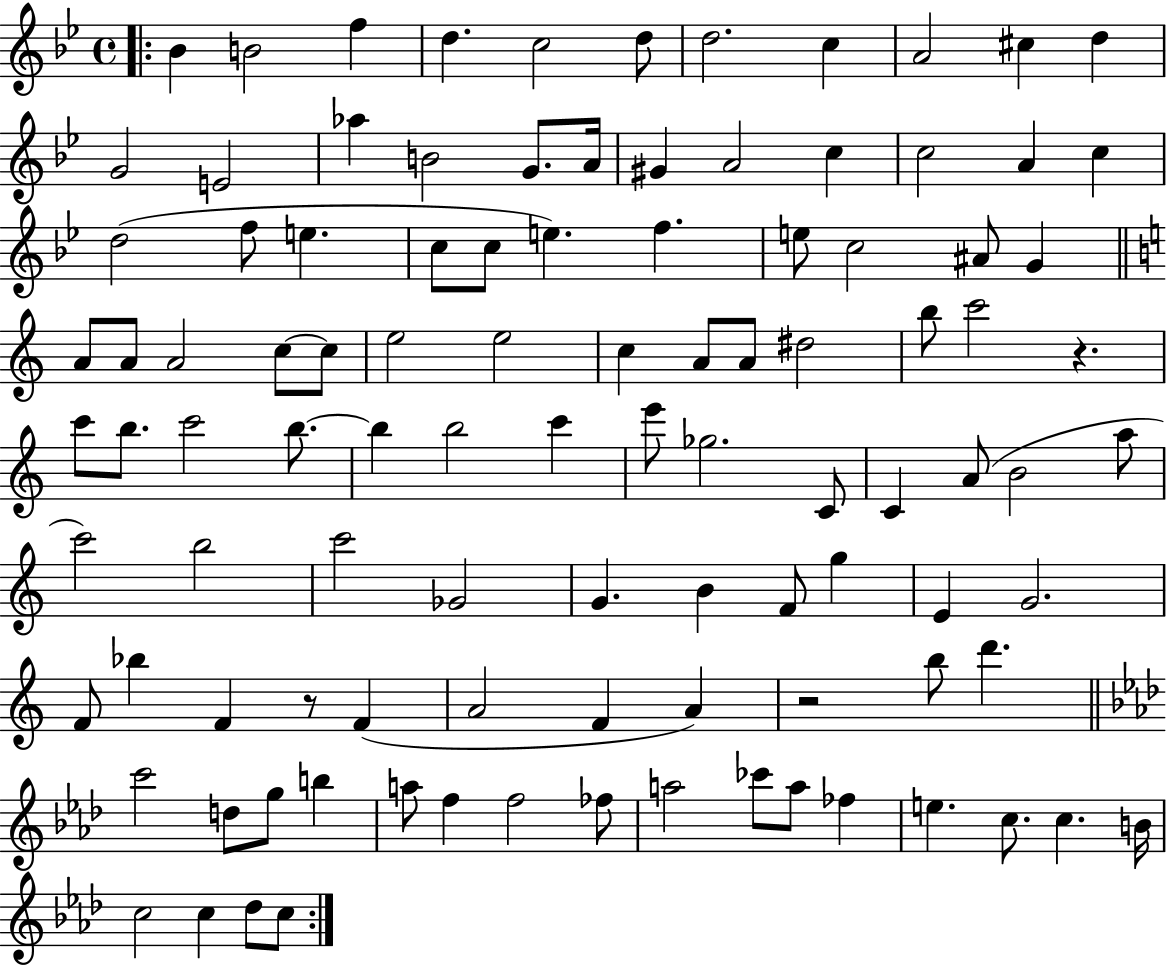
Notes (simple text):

Bb4/q B4/h F5/q D5/q. C5/h D5/e D5/h. C5/q A4/h C#5/q D5/q G4/h E4/h Ab5/q B4/h G4/e. A4/s G#4/q A4/h C5/q C5/h A4/q C5/q D5/h F5/e E5/q. C5/e C5/e E5/q. F5/q. E5/e C5/h A#4/e G4/q A4/e A4/e A4/h C5/e C5/e E5/h E5/h C5/q A4/e A4/e D#5/h B5/e C6/h R/q. C6/e B5/e. C6/h B5/e. B5/q B5/h C6/q E6/e Gb5/h. C4/e C4/q A4/e B4/h A5/e C6/h B5/h C6/h Gb4/h G4/q. B4/q F4/e G5/q E4/q G4/h. F4/e Bb5/q F4/q R/e F4/q A4/h F4/q A4/q R/h B5/e D6/q. C6/h D5/e G5/e B5/q A5/e F5/q F5/h Fb5/e A5/h Cb6/e A5/e Fb5/q E5/q. C5/e. C5/q. B4/s C5/h C5/q Db5/e C5/e